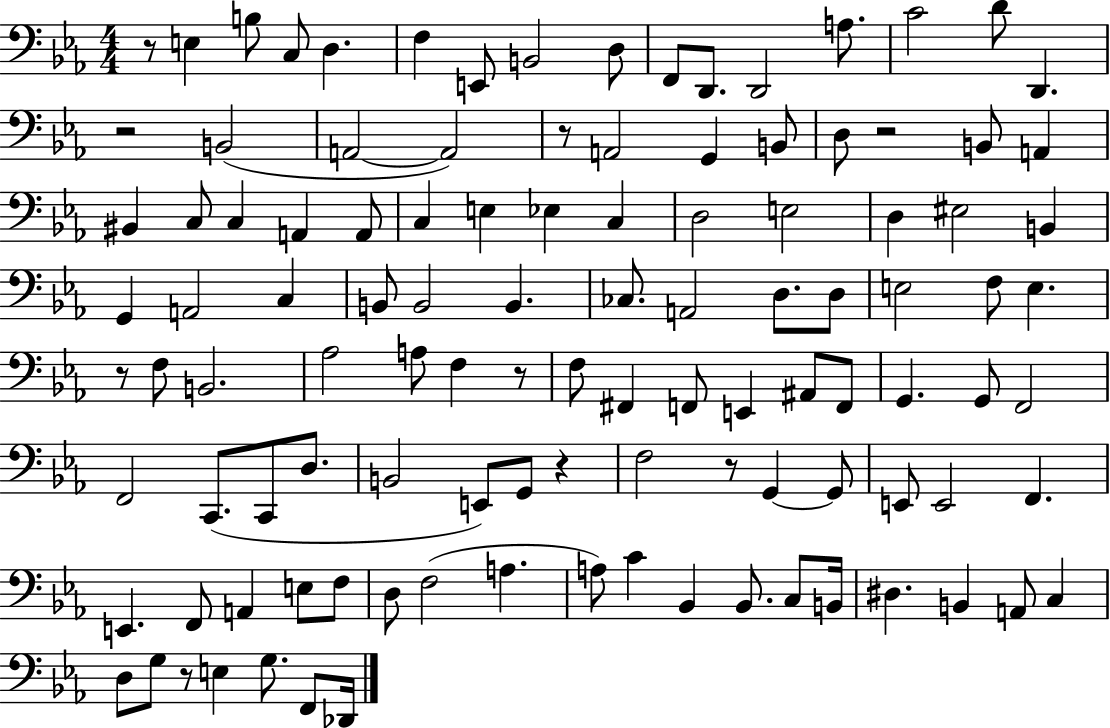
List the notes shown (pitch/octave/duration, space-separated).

R/e E3/q B3/e C3/e D3/q. F3/q E2/e B2/h D3/e F2/e D2/e. D2/h A3/e. C4/h D4/e D2/q. R/h B2/h A2/h A2/h R/e A2/h G2/q B2/e D3/e R/h B2/e A2/q B#2/q C3/e C3/q A2/q A2/e C3/q E3/q Eb3/q C3/q D3/h E3/h D3/q E#3/h B2/q G2/q A2/h C3/q B2/e B2/h B2/q. Cb3/e. A2/h D3/e. D3/e E3/h F3/e E3/q. R/e F3/e B2/h. Ab3/h A3/e F3/q R/e F3/e F#2/q F2/e E2/q A#2/e F2/e G2/q. G2/e F2/h F2/h C2/e. C2/e D3/e. B2/h E2/e G2/e R/q F3/h R/e G2/q G2/e E2/e E2/h F2/q. E2/q. F2/e A2/q E3/e F3/e D3/e F3/h A3/q. A3/e C4/q Bb2/q Bb2/e. C3/e B2/s D#3/q. B2/q A2/e C3/q D3/e G3/e R/e E3/q G3/e. F2/e Db2/s